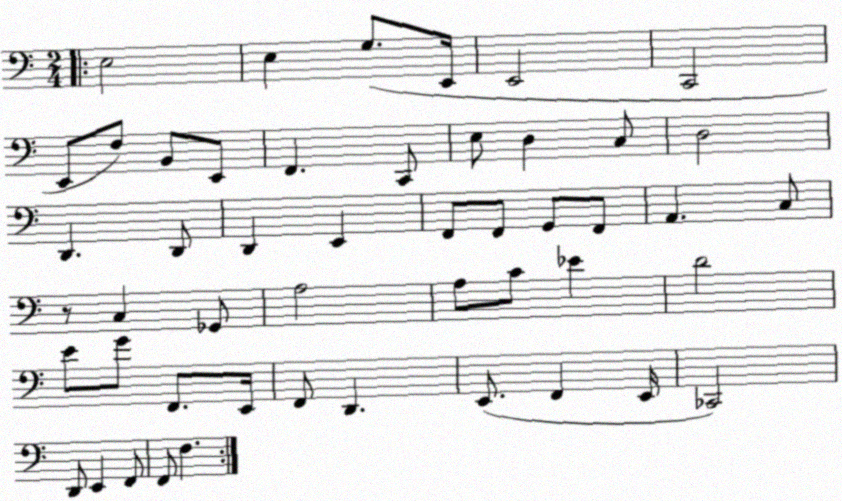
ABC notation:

X:1
T:
M:2/4
L:1/8
K:C clef=bass
|: E,4 | E,2 (G,3/2 E,,/2 | E,,4 | C,,4 |
E,, F,) B,, E,, | F,,3 C,, | E, D,2 C, | D,4 |
D,,3 D,, | D,,2 E,,2 | F,, F,, G,, F,, | A,,3 C, |
z C,2 _G,, | A,4 | A, C _E2 | D4 |
E G F,,3/2 E,,/2 | F,, D,,3 | (E,,3/2 F,,2 E,,/2 | _C,,4) |
D,, E,,2 F,, | F,, F,3 :|